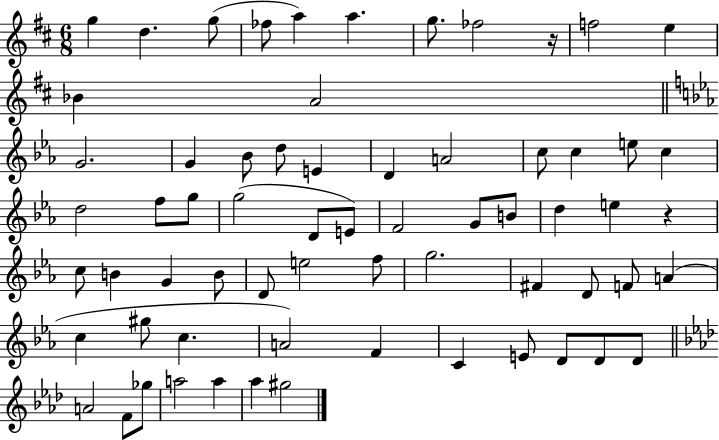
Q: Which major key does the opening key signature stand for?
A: D major